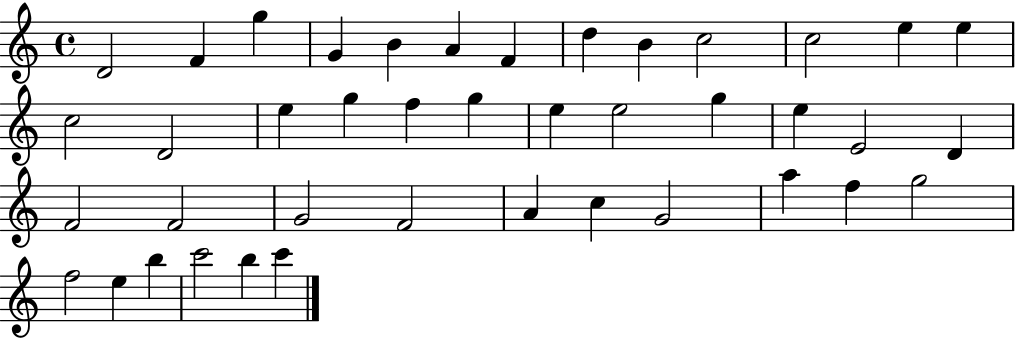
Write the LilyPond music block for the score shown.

{
  \clef treble
  \time 4/4
  \defaultTimeSignature
  \key c \major
  d'2 f'4 g''4 | g'4 b'4 a'4 f'4 | d''4 b'4 c''2 | c''2 e''4 e''4 | \break c''2 d'2 | e''4 g''4 f''4 g''4 | e''4 e''2 g''4 | e''4 e'2 d'4 | \break f'2 f'2 | g'2 f'2 | a'4 c''4 g'2 | a''4 f''4 g''2 | \break f''2 e''4 b''4 | c'''2 b''4 c'''4 | \bar "|."
}